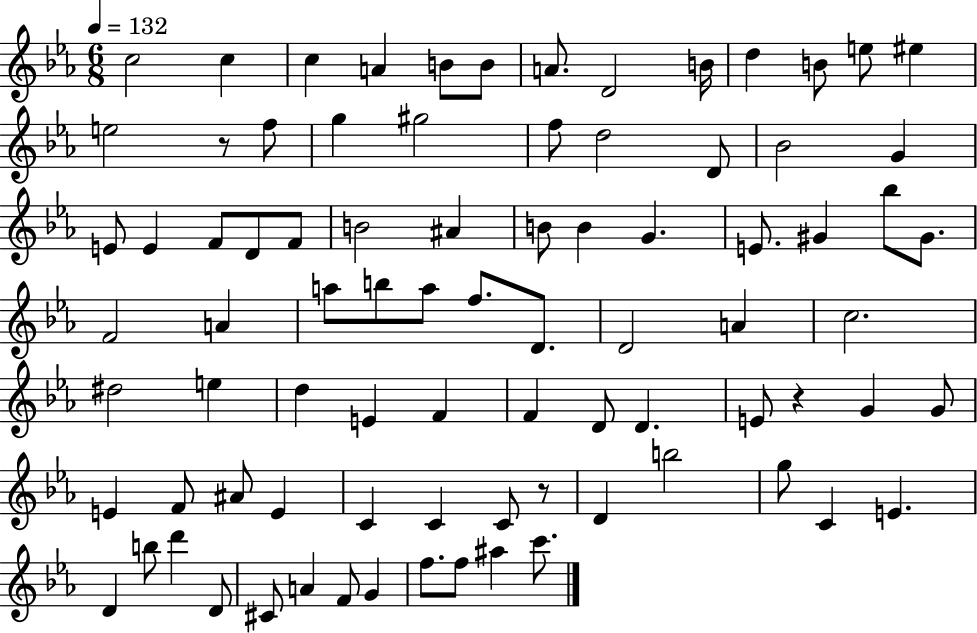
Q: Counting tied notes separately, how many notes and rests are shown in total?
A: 84